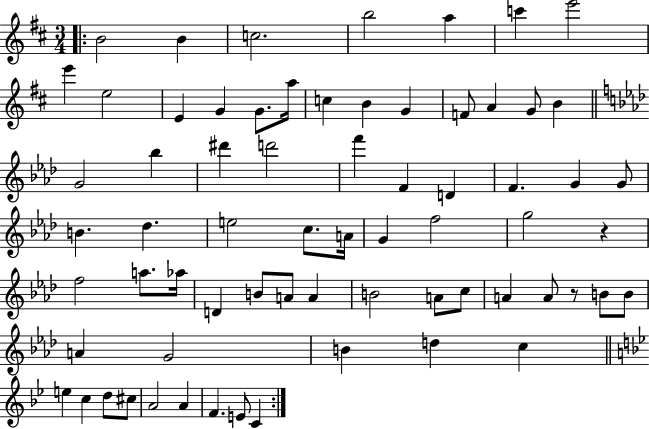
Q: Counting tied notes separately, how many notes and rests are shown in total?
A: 68